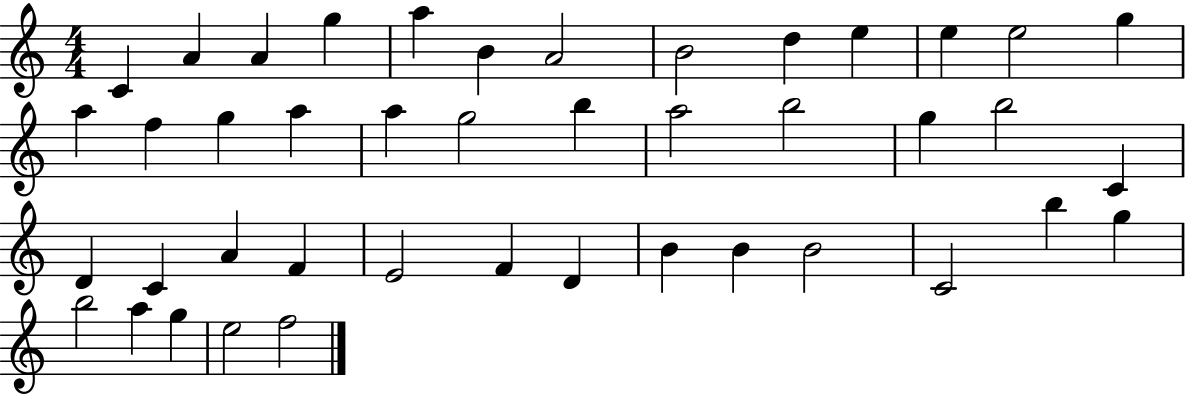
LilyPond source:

{
  \clef treble
  \numericTimeSignature
  \time 4/4
  \key c \major
  c'4 a'4 a'4 g''4 | a''4 b'4 a'2 | b'2 d''4 e''4 | e''4 e''2 g''4 | \break a''4 f''4 g''4 a''4 | a''4 g''2 b''4 | a''2 b''2 | g''4 b''2 c'4 | \break d'4 c'4 a'4 f'4 | e'2 f'4 d'4 | b'4 b'4 b'2 | c'2 b''4 g''4 | \break b''2 a''4 g''4 | e''2 f''2 | \bar "|."
}